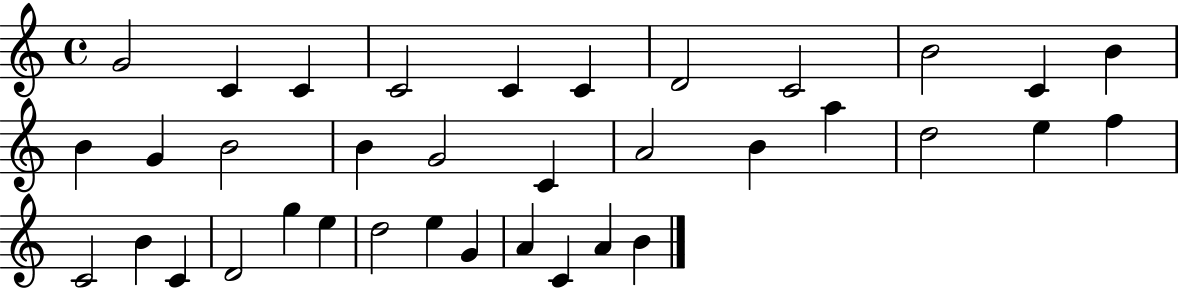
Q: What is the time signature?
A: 4/4